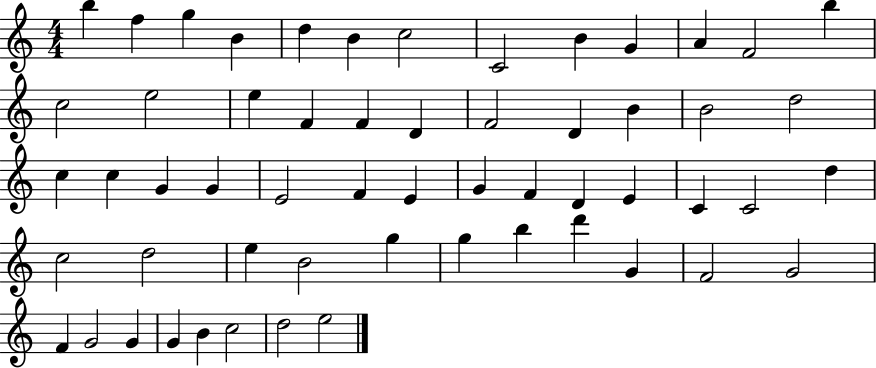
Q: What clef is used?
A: treble